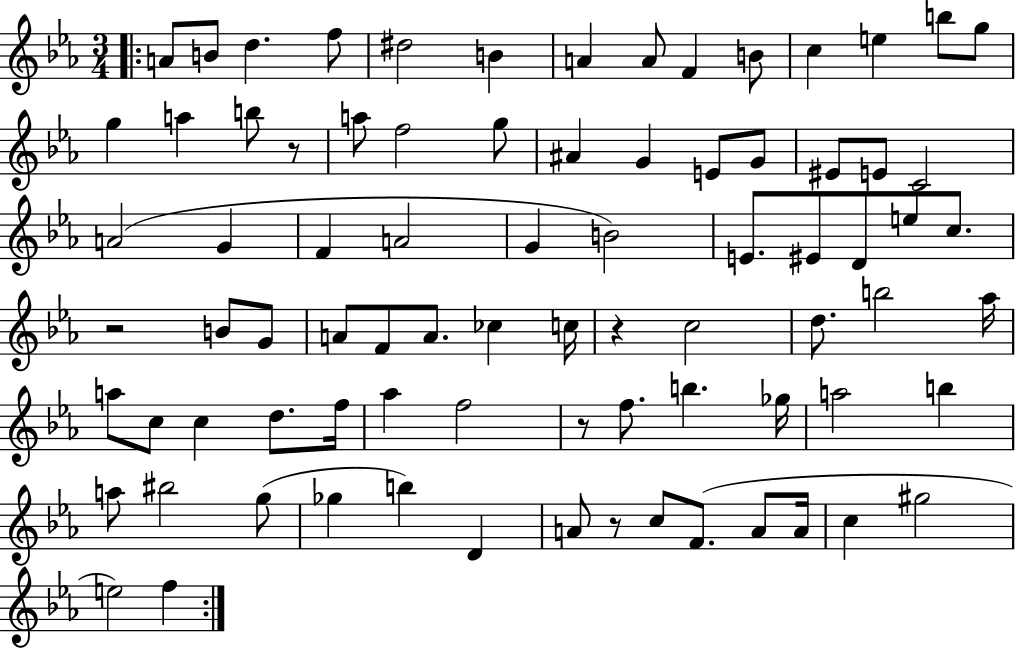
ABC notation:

X:1
T:
M:3/4
L:1/8
K:Eb
|: =A =B d3 f | ^d4 =B2 | =A2 =A F2 =B | c2 =e2 =b g |
g2 =a2 =b z | =a f4 g | ^A2 G2 =E G | ^E =E C4 |
(=A4 G2 | F2 =A4 | G2 =B4) | =E3/2 ^E D =e c3/2 |
z4 =B G | =A F =A3/2 _c2 =c/2 | z2 c4 | d3/2 =b4 a/2 |
=a c c2 d3/2 f/2 | a2 f4 | z f3/2 =b3 _g/2 | =a4 =b2 |
=a ^b4 (g | _g2 =b2) D2 | =A z c (F3/2 =A =A/2 | c2 ^g4 |
=e4) f2 :|